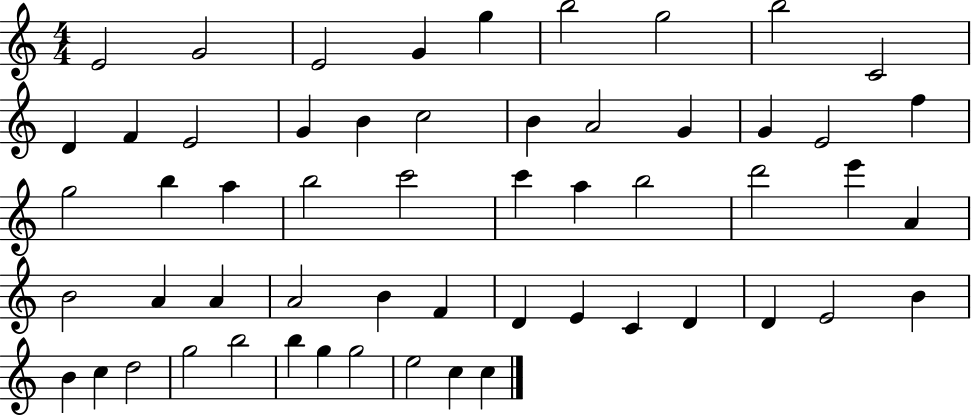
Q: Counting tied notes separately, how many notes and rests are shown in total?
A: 56